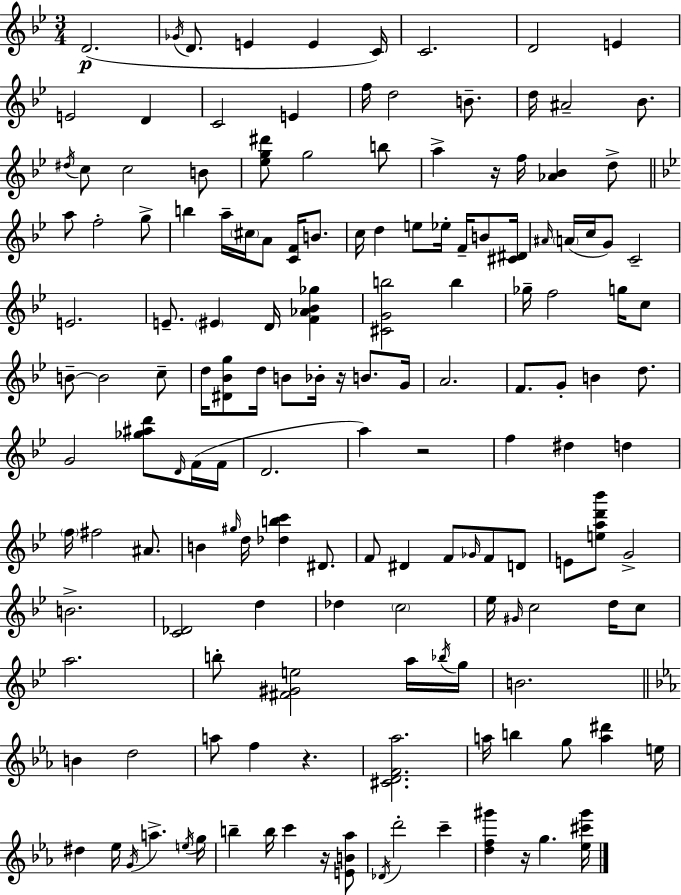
{
  \clef treble
  \numericTimeSignature
  \time 3/4
  \key g \minor
  d'2.(\p | \acciaccatura { ges'16 } d'8. e'4 e'4 c'16) | c'2. | d'2 e'4 | \break e'2 d'4 | c'2 e'4 | f''16 d''2 b'8.-- | d''16 ais'2-- bes'8. | \break \acciaccatura { dis''16 } c''8 c''2 b'8 | <ees'' g'' dis'''>8 g''2 b''8 | a''4-> r16 f''16 <aes' bes'>4 d''8-> | \bar "||" \break \key bes \major a''8 f''2-. g''8-> | b''4 a''16-- \parenthesize cis''16 a'8 <c' f'>16 b'8. | c''16 d''4 e''8 ees''16-. f'16-- b'8 <cis' dis'>16 | \grace { ais'16 }( \parenthesize a'16 c''16 g'8) c'2-- | \break e'2. | e'8.-- \parenthesize eis'4 d'16 <f' aes' bes' ges''>4 | <cis' g' b''>2 b''4 | ges''16-- f''2 g''16 c''8 | \break b'8--~ b'2 c''8-- | d''16 <dis' bes' g''>8 d''16 b'8 bes'16-. r16 b'8. g'16 | a'2. | f'8. g'8-. b'4 d''8. | \break g'2 <ges'' ais'' d'''>8 \grace { d'16 }( f'16 f'16 | d'2. | a''4) r2 | f''4 dis''4 d''4 | \break \parenthesize f''16 fis''2 ais'8. | b'4 \grace { gis''16 } d''16 <des'' b'' c'''>4 dis'8. | f'8 dis'4 f'8 \grace { ges'16 } f'8 d'8 | e'8 <e'' a'' d''' bes'''>8 g'2-> | \break b'2.-> | <c' des'>2 d''4 | des''4 \parenthesize c''2 | ees''16 \grace { gis'16 } c''2 d''16 c''8 | \break a''2. | b''8-. <fis' gis' e''>2 a''16 \acciaccatura { bes''16 } g''16 | b'2. | \bar "||" \break \key c \minor b'4 d''2 | a''8 f''4 r4. | <cis' d' f' aes''>2. | a''16 b''4 g''8 <a'' dis'''>4 e''16 | \break dis''4 ees''16 \acciaccatura { g'16 } a''4.-> \acciaccatura { e''16 } g''16 | b''4-- b''16 c'''4 r16 <e' b' aes''>8 | \acciaccatura { des'16 } d'''2-. c'''4-- | <d'' f'' gis'''>4 r16 g''4. <ees'' cis''' gis'''>16 | \break \bar "|."
}